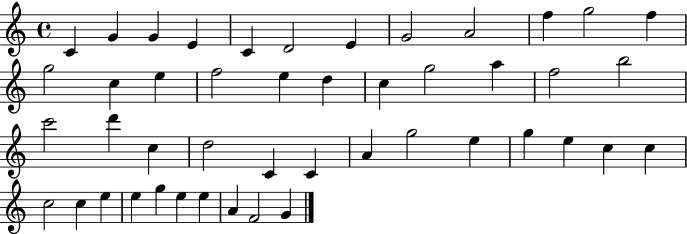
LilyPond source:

{
  \clef treble
  \time 4/4
  \defaultTimeSignature
  \key c \major
  c'4 g'4 g'4 e'4 | c'4 d'2 e'4 | g'2 a'2 | f''4 g''2 f''4 | \break g''2 c''4 e''4 | f''2 e''4 d''4 | c''4 g''2 a''4 | f''2 b''2 | \break c'''2 d'''4 c''4 | d''2 c'4 c'4 | a'4 g''2 e''4 | g''4 e''4 c''4 c''4 | \break c''2 c''4 e''4 | e''4 g''4 e''4 e''4 | a'4 f'2 g'4 | \bar "|."
}